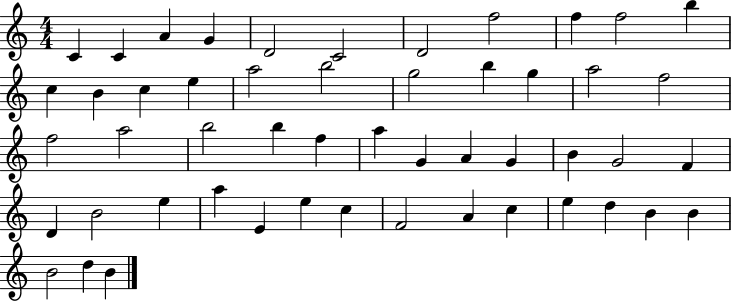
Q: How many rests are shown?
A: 0